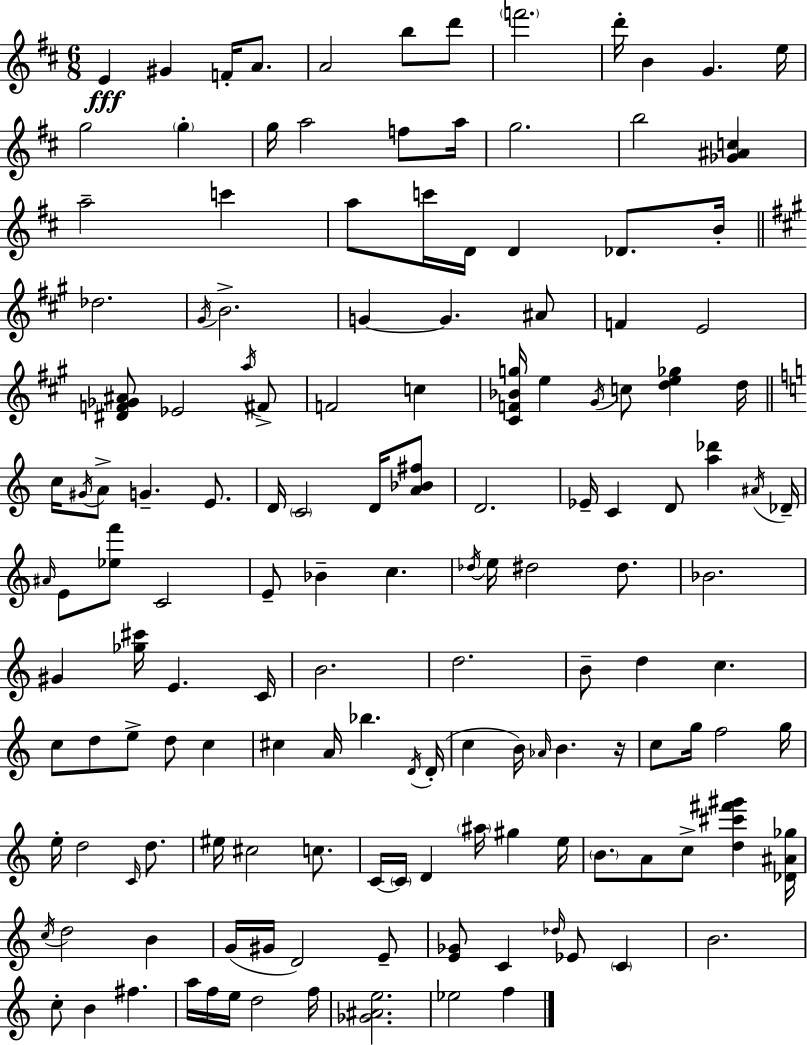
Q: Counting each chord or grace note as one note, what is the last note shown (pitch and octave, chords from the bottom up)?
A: F5